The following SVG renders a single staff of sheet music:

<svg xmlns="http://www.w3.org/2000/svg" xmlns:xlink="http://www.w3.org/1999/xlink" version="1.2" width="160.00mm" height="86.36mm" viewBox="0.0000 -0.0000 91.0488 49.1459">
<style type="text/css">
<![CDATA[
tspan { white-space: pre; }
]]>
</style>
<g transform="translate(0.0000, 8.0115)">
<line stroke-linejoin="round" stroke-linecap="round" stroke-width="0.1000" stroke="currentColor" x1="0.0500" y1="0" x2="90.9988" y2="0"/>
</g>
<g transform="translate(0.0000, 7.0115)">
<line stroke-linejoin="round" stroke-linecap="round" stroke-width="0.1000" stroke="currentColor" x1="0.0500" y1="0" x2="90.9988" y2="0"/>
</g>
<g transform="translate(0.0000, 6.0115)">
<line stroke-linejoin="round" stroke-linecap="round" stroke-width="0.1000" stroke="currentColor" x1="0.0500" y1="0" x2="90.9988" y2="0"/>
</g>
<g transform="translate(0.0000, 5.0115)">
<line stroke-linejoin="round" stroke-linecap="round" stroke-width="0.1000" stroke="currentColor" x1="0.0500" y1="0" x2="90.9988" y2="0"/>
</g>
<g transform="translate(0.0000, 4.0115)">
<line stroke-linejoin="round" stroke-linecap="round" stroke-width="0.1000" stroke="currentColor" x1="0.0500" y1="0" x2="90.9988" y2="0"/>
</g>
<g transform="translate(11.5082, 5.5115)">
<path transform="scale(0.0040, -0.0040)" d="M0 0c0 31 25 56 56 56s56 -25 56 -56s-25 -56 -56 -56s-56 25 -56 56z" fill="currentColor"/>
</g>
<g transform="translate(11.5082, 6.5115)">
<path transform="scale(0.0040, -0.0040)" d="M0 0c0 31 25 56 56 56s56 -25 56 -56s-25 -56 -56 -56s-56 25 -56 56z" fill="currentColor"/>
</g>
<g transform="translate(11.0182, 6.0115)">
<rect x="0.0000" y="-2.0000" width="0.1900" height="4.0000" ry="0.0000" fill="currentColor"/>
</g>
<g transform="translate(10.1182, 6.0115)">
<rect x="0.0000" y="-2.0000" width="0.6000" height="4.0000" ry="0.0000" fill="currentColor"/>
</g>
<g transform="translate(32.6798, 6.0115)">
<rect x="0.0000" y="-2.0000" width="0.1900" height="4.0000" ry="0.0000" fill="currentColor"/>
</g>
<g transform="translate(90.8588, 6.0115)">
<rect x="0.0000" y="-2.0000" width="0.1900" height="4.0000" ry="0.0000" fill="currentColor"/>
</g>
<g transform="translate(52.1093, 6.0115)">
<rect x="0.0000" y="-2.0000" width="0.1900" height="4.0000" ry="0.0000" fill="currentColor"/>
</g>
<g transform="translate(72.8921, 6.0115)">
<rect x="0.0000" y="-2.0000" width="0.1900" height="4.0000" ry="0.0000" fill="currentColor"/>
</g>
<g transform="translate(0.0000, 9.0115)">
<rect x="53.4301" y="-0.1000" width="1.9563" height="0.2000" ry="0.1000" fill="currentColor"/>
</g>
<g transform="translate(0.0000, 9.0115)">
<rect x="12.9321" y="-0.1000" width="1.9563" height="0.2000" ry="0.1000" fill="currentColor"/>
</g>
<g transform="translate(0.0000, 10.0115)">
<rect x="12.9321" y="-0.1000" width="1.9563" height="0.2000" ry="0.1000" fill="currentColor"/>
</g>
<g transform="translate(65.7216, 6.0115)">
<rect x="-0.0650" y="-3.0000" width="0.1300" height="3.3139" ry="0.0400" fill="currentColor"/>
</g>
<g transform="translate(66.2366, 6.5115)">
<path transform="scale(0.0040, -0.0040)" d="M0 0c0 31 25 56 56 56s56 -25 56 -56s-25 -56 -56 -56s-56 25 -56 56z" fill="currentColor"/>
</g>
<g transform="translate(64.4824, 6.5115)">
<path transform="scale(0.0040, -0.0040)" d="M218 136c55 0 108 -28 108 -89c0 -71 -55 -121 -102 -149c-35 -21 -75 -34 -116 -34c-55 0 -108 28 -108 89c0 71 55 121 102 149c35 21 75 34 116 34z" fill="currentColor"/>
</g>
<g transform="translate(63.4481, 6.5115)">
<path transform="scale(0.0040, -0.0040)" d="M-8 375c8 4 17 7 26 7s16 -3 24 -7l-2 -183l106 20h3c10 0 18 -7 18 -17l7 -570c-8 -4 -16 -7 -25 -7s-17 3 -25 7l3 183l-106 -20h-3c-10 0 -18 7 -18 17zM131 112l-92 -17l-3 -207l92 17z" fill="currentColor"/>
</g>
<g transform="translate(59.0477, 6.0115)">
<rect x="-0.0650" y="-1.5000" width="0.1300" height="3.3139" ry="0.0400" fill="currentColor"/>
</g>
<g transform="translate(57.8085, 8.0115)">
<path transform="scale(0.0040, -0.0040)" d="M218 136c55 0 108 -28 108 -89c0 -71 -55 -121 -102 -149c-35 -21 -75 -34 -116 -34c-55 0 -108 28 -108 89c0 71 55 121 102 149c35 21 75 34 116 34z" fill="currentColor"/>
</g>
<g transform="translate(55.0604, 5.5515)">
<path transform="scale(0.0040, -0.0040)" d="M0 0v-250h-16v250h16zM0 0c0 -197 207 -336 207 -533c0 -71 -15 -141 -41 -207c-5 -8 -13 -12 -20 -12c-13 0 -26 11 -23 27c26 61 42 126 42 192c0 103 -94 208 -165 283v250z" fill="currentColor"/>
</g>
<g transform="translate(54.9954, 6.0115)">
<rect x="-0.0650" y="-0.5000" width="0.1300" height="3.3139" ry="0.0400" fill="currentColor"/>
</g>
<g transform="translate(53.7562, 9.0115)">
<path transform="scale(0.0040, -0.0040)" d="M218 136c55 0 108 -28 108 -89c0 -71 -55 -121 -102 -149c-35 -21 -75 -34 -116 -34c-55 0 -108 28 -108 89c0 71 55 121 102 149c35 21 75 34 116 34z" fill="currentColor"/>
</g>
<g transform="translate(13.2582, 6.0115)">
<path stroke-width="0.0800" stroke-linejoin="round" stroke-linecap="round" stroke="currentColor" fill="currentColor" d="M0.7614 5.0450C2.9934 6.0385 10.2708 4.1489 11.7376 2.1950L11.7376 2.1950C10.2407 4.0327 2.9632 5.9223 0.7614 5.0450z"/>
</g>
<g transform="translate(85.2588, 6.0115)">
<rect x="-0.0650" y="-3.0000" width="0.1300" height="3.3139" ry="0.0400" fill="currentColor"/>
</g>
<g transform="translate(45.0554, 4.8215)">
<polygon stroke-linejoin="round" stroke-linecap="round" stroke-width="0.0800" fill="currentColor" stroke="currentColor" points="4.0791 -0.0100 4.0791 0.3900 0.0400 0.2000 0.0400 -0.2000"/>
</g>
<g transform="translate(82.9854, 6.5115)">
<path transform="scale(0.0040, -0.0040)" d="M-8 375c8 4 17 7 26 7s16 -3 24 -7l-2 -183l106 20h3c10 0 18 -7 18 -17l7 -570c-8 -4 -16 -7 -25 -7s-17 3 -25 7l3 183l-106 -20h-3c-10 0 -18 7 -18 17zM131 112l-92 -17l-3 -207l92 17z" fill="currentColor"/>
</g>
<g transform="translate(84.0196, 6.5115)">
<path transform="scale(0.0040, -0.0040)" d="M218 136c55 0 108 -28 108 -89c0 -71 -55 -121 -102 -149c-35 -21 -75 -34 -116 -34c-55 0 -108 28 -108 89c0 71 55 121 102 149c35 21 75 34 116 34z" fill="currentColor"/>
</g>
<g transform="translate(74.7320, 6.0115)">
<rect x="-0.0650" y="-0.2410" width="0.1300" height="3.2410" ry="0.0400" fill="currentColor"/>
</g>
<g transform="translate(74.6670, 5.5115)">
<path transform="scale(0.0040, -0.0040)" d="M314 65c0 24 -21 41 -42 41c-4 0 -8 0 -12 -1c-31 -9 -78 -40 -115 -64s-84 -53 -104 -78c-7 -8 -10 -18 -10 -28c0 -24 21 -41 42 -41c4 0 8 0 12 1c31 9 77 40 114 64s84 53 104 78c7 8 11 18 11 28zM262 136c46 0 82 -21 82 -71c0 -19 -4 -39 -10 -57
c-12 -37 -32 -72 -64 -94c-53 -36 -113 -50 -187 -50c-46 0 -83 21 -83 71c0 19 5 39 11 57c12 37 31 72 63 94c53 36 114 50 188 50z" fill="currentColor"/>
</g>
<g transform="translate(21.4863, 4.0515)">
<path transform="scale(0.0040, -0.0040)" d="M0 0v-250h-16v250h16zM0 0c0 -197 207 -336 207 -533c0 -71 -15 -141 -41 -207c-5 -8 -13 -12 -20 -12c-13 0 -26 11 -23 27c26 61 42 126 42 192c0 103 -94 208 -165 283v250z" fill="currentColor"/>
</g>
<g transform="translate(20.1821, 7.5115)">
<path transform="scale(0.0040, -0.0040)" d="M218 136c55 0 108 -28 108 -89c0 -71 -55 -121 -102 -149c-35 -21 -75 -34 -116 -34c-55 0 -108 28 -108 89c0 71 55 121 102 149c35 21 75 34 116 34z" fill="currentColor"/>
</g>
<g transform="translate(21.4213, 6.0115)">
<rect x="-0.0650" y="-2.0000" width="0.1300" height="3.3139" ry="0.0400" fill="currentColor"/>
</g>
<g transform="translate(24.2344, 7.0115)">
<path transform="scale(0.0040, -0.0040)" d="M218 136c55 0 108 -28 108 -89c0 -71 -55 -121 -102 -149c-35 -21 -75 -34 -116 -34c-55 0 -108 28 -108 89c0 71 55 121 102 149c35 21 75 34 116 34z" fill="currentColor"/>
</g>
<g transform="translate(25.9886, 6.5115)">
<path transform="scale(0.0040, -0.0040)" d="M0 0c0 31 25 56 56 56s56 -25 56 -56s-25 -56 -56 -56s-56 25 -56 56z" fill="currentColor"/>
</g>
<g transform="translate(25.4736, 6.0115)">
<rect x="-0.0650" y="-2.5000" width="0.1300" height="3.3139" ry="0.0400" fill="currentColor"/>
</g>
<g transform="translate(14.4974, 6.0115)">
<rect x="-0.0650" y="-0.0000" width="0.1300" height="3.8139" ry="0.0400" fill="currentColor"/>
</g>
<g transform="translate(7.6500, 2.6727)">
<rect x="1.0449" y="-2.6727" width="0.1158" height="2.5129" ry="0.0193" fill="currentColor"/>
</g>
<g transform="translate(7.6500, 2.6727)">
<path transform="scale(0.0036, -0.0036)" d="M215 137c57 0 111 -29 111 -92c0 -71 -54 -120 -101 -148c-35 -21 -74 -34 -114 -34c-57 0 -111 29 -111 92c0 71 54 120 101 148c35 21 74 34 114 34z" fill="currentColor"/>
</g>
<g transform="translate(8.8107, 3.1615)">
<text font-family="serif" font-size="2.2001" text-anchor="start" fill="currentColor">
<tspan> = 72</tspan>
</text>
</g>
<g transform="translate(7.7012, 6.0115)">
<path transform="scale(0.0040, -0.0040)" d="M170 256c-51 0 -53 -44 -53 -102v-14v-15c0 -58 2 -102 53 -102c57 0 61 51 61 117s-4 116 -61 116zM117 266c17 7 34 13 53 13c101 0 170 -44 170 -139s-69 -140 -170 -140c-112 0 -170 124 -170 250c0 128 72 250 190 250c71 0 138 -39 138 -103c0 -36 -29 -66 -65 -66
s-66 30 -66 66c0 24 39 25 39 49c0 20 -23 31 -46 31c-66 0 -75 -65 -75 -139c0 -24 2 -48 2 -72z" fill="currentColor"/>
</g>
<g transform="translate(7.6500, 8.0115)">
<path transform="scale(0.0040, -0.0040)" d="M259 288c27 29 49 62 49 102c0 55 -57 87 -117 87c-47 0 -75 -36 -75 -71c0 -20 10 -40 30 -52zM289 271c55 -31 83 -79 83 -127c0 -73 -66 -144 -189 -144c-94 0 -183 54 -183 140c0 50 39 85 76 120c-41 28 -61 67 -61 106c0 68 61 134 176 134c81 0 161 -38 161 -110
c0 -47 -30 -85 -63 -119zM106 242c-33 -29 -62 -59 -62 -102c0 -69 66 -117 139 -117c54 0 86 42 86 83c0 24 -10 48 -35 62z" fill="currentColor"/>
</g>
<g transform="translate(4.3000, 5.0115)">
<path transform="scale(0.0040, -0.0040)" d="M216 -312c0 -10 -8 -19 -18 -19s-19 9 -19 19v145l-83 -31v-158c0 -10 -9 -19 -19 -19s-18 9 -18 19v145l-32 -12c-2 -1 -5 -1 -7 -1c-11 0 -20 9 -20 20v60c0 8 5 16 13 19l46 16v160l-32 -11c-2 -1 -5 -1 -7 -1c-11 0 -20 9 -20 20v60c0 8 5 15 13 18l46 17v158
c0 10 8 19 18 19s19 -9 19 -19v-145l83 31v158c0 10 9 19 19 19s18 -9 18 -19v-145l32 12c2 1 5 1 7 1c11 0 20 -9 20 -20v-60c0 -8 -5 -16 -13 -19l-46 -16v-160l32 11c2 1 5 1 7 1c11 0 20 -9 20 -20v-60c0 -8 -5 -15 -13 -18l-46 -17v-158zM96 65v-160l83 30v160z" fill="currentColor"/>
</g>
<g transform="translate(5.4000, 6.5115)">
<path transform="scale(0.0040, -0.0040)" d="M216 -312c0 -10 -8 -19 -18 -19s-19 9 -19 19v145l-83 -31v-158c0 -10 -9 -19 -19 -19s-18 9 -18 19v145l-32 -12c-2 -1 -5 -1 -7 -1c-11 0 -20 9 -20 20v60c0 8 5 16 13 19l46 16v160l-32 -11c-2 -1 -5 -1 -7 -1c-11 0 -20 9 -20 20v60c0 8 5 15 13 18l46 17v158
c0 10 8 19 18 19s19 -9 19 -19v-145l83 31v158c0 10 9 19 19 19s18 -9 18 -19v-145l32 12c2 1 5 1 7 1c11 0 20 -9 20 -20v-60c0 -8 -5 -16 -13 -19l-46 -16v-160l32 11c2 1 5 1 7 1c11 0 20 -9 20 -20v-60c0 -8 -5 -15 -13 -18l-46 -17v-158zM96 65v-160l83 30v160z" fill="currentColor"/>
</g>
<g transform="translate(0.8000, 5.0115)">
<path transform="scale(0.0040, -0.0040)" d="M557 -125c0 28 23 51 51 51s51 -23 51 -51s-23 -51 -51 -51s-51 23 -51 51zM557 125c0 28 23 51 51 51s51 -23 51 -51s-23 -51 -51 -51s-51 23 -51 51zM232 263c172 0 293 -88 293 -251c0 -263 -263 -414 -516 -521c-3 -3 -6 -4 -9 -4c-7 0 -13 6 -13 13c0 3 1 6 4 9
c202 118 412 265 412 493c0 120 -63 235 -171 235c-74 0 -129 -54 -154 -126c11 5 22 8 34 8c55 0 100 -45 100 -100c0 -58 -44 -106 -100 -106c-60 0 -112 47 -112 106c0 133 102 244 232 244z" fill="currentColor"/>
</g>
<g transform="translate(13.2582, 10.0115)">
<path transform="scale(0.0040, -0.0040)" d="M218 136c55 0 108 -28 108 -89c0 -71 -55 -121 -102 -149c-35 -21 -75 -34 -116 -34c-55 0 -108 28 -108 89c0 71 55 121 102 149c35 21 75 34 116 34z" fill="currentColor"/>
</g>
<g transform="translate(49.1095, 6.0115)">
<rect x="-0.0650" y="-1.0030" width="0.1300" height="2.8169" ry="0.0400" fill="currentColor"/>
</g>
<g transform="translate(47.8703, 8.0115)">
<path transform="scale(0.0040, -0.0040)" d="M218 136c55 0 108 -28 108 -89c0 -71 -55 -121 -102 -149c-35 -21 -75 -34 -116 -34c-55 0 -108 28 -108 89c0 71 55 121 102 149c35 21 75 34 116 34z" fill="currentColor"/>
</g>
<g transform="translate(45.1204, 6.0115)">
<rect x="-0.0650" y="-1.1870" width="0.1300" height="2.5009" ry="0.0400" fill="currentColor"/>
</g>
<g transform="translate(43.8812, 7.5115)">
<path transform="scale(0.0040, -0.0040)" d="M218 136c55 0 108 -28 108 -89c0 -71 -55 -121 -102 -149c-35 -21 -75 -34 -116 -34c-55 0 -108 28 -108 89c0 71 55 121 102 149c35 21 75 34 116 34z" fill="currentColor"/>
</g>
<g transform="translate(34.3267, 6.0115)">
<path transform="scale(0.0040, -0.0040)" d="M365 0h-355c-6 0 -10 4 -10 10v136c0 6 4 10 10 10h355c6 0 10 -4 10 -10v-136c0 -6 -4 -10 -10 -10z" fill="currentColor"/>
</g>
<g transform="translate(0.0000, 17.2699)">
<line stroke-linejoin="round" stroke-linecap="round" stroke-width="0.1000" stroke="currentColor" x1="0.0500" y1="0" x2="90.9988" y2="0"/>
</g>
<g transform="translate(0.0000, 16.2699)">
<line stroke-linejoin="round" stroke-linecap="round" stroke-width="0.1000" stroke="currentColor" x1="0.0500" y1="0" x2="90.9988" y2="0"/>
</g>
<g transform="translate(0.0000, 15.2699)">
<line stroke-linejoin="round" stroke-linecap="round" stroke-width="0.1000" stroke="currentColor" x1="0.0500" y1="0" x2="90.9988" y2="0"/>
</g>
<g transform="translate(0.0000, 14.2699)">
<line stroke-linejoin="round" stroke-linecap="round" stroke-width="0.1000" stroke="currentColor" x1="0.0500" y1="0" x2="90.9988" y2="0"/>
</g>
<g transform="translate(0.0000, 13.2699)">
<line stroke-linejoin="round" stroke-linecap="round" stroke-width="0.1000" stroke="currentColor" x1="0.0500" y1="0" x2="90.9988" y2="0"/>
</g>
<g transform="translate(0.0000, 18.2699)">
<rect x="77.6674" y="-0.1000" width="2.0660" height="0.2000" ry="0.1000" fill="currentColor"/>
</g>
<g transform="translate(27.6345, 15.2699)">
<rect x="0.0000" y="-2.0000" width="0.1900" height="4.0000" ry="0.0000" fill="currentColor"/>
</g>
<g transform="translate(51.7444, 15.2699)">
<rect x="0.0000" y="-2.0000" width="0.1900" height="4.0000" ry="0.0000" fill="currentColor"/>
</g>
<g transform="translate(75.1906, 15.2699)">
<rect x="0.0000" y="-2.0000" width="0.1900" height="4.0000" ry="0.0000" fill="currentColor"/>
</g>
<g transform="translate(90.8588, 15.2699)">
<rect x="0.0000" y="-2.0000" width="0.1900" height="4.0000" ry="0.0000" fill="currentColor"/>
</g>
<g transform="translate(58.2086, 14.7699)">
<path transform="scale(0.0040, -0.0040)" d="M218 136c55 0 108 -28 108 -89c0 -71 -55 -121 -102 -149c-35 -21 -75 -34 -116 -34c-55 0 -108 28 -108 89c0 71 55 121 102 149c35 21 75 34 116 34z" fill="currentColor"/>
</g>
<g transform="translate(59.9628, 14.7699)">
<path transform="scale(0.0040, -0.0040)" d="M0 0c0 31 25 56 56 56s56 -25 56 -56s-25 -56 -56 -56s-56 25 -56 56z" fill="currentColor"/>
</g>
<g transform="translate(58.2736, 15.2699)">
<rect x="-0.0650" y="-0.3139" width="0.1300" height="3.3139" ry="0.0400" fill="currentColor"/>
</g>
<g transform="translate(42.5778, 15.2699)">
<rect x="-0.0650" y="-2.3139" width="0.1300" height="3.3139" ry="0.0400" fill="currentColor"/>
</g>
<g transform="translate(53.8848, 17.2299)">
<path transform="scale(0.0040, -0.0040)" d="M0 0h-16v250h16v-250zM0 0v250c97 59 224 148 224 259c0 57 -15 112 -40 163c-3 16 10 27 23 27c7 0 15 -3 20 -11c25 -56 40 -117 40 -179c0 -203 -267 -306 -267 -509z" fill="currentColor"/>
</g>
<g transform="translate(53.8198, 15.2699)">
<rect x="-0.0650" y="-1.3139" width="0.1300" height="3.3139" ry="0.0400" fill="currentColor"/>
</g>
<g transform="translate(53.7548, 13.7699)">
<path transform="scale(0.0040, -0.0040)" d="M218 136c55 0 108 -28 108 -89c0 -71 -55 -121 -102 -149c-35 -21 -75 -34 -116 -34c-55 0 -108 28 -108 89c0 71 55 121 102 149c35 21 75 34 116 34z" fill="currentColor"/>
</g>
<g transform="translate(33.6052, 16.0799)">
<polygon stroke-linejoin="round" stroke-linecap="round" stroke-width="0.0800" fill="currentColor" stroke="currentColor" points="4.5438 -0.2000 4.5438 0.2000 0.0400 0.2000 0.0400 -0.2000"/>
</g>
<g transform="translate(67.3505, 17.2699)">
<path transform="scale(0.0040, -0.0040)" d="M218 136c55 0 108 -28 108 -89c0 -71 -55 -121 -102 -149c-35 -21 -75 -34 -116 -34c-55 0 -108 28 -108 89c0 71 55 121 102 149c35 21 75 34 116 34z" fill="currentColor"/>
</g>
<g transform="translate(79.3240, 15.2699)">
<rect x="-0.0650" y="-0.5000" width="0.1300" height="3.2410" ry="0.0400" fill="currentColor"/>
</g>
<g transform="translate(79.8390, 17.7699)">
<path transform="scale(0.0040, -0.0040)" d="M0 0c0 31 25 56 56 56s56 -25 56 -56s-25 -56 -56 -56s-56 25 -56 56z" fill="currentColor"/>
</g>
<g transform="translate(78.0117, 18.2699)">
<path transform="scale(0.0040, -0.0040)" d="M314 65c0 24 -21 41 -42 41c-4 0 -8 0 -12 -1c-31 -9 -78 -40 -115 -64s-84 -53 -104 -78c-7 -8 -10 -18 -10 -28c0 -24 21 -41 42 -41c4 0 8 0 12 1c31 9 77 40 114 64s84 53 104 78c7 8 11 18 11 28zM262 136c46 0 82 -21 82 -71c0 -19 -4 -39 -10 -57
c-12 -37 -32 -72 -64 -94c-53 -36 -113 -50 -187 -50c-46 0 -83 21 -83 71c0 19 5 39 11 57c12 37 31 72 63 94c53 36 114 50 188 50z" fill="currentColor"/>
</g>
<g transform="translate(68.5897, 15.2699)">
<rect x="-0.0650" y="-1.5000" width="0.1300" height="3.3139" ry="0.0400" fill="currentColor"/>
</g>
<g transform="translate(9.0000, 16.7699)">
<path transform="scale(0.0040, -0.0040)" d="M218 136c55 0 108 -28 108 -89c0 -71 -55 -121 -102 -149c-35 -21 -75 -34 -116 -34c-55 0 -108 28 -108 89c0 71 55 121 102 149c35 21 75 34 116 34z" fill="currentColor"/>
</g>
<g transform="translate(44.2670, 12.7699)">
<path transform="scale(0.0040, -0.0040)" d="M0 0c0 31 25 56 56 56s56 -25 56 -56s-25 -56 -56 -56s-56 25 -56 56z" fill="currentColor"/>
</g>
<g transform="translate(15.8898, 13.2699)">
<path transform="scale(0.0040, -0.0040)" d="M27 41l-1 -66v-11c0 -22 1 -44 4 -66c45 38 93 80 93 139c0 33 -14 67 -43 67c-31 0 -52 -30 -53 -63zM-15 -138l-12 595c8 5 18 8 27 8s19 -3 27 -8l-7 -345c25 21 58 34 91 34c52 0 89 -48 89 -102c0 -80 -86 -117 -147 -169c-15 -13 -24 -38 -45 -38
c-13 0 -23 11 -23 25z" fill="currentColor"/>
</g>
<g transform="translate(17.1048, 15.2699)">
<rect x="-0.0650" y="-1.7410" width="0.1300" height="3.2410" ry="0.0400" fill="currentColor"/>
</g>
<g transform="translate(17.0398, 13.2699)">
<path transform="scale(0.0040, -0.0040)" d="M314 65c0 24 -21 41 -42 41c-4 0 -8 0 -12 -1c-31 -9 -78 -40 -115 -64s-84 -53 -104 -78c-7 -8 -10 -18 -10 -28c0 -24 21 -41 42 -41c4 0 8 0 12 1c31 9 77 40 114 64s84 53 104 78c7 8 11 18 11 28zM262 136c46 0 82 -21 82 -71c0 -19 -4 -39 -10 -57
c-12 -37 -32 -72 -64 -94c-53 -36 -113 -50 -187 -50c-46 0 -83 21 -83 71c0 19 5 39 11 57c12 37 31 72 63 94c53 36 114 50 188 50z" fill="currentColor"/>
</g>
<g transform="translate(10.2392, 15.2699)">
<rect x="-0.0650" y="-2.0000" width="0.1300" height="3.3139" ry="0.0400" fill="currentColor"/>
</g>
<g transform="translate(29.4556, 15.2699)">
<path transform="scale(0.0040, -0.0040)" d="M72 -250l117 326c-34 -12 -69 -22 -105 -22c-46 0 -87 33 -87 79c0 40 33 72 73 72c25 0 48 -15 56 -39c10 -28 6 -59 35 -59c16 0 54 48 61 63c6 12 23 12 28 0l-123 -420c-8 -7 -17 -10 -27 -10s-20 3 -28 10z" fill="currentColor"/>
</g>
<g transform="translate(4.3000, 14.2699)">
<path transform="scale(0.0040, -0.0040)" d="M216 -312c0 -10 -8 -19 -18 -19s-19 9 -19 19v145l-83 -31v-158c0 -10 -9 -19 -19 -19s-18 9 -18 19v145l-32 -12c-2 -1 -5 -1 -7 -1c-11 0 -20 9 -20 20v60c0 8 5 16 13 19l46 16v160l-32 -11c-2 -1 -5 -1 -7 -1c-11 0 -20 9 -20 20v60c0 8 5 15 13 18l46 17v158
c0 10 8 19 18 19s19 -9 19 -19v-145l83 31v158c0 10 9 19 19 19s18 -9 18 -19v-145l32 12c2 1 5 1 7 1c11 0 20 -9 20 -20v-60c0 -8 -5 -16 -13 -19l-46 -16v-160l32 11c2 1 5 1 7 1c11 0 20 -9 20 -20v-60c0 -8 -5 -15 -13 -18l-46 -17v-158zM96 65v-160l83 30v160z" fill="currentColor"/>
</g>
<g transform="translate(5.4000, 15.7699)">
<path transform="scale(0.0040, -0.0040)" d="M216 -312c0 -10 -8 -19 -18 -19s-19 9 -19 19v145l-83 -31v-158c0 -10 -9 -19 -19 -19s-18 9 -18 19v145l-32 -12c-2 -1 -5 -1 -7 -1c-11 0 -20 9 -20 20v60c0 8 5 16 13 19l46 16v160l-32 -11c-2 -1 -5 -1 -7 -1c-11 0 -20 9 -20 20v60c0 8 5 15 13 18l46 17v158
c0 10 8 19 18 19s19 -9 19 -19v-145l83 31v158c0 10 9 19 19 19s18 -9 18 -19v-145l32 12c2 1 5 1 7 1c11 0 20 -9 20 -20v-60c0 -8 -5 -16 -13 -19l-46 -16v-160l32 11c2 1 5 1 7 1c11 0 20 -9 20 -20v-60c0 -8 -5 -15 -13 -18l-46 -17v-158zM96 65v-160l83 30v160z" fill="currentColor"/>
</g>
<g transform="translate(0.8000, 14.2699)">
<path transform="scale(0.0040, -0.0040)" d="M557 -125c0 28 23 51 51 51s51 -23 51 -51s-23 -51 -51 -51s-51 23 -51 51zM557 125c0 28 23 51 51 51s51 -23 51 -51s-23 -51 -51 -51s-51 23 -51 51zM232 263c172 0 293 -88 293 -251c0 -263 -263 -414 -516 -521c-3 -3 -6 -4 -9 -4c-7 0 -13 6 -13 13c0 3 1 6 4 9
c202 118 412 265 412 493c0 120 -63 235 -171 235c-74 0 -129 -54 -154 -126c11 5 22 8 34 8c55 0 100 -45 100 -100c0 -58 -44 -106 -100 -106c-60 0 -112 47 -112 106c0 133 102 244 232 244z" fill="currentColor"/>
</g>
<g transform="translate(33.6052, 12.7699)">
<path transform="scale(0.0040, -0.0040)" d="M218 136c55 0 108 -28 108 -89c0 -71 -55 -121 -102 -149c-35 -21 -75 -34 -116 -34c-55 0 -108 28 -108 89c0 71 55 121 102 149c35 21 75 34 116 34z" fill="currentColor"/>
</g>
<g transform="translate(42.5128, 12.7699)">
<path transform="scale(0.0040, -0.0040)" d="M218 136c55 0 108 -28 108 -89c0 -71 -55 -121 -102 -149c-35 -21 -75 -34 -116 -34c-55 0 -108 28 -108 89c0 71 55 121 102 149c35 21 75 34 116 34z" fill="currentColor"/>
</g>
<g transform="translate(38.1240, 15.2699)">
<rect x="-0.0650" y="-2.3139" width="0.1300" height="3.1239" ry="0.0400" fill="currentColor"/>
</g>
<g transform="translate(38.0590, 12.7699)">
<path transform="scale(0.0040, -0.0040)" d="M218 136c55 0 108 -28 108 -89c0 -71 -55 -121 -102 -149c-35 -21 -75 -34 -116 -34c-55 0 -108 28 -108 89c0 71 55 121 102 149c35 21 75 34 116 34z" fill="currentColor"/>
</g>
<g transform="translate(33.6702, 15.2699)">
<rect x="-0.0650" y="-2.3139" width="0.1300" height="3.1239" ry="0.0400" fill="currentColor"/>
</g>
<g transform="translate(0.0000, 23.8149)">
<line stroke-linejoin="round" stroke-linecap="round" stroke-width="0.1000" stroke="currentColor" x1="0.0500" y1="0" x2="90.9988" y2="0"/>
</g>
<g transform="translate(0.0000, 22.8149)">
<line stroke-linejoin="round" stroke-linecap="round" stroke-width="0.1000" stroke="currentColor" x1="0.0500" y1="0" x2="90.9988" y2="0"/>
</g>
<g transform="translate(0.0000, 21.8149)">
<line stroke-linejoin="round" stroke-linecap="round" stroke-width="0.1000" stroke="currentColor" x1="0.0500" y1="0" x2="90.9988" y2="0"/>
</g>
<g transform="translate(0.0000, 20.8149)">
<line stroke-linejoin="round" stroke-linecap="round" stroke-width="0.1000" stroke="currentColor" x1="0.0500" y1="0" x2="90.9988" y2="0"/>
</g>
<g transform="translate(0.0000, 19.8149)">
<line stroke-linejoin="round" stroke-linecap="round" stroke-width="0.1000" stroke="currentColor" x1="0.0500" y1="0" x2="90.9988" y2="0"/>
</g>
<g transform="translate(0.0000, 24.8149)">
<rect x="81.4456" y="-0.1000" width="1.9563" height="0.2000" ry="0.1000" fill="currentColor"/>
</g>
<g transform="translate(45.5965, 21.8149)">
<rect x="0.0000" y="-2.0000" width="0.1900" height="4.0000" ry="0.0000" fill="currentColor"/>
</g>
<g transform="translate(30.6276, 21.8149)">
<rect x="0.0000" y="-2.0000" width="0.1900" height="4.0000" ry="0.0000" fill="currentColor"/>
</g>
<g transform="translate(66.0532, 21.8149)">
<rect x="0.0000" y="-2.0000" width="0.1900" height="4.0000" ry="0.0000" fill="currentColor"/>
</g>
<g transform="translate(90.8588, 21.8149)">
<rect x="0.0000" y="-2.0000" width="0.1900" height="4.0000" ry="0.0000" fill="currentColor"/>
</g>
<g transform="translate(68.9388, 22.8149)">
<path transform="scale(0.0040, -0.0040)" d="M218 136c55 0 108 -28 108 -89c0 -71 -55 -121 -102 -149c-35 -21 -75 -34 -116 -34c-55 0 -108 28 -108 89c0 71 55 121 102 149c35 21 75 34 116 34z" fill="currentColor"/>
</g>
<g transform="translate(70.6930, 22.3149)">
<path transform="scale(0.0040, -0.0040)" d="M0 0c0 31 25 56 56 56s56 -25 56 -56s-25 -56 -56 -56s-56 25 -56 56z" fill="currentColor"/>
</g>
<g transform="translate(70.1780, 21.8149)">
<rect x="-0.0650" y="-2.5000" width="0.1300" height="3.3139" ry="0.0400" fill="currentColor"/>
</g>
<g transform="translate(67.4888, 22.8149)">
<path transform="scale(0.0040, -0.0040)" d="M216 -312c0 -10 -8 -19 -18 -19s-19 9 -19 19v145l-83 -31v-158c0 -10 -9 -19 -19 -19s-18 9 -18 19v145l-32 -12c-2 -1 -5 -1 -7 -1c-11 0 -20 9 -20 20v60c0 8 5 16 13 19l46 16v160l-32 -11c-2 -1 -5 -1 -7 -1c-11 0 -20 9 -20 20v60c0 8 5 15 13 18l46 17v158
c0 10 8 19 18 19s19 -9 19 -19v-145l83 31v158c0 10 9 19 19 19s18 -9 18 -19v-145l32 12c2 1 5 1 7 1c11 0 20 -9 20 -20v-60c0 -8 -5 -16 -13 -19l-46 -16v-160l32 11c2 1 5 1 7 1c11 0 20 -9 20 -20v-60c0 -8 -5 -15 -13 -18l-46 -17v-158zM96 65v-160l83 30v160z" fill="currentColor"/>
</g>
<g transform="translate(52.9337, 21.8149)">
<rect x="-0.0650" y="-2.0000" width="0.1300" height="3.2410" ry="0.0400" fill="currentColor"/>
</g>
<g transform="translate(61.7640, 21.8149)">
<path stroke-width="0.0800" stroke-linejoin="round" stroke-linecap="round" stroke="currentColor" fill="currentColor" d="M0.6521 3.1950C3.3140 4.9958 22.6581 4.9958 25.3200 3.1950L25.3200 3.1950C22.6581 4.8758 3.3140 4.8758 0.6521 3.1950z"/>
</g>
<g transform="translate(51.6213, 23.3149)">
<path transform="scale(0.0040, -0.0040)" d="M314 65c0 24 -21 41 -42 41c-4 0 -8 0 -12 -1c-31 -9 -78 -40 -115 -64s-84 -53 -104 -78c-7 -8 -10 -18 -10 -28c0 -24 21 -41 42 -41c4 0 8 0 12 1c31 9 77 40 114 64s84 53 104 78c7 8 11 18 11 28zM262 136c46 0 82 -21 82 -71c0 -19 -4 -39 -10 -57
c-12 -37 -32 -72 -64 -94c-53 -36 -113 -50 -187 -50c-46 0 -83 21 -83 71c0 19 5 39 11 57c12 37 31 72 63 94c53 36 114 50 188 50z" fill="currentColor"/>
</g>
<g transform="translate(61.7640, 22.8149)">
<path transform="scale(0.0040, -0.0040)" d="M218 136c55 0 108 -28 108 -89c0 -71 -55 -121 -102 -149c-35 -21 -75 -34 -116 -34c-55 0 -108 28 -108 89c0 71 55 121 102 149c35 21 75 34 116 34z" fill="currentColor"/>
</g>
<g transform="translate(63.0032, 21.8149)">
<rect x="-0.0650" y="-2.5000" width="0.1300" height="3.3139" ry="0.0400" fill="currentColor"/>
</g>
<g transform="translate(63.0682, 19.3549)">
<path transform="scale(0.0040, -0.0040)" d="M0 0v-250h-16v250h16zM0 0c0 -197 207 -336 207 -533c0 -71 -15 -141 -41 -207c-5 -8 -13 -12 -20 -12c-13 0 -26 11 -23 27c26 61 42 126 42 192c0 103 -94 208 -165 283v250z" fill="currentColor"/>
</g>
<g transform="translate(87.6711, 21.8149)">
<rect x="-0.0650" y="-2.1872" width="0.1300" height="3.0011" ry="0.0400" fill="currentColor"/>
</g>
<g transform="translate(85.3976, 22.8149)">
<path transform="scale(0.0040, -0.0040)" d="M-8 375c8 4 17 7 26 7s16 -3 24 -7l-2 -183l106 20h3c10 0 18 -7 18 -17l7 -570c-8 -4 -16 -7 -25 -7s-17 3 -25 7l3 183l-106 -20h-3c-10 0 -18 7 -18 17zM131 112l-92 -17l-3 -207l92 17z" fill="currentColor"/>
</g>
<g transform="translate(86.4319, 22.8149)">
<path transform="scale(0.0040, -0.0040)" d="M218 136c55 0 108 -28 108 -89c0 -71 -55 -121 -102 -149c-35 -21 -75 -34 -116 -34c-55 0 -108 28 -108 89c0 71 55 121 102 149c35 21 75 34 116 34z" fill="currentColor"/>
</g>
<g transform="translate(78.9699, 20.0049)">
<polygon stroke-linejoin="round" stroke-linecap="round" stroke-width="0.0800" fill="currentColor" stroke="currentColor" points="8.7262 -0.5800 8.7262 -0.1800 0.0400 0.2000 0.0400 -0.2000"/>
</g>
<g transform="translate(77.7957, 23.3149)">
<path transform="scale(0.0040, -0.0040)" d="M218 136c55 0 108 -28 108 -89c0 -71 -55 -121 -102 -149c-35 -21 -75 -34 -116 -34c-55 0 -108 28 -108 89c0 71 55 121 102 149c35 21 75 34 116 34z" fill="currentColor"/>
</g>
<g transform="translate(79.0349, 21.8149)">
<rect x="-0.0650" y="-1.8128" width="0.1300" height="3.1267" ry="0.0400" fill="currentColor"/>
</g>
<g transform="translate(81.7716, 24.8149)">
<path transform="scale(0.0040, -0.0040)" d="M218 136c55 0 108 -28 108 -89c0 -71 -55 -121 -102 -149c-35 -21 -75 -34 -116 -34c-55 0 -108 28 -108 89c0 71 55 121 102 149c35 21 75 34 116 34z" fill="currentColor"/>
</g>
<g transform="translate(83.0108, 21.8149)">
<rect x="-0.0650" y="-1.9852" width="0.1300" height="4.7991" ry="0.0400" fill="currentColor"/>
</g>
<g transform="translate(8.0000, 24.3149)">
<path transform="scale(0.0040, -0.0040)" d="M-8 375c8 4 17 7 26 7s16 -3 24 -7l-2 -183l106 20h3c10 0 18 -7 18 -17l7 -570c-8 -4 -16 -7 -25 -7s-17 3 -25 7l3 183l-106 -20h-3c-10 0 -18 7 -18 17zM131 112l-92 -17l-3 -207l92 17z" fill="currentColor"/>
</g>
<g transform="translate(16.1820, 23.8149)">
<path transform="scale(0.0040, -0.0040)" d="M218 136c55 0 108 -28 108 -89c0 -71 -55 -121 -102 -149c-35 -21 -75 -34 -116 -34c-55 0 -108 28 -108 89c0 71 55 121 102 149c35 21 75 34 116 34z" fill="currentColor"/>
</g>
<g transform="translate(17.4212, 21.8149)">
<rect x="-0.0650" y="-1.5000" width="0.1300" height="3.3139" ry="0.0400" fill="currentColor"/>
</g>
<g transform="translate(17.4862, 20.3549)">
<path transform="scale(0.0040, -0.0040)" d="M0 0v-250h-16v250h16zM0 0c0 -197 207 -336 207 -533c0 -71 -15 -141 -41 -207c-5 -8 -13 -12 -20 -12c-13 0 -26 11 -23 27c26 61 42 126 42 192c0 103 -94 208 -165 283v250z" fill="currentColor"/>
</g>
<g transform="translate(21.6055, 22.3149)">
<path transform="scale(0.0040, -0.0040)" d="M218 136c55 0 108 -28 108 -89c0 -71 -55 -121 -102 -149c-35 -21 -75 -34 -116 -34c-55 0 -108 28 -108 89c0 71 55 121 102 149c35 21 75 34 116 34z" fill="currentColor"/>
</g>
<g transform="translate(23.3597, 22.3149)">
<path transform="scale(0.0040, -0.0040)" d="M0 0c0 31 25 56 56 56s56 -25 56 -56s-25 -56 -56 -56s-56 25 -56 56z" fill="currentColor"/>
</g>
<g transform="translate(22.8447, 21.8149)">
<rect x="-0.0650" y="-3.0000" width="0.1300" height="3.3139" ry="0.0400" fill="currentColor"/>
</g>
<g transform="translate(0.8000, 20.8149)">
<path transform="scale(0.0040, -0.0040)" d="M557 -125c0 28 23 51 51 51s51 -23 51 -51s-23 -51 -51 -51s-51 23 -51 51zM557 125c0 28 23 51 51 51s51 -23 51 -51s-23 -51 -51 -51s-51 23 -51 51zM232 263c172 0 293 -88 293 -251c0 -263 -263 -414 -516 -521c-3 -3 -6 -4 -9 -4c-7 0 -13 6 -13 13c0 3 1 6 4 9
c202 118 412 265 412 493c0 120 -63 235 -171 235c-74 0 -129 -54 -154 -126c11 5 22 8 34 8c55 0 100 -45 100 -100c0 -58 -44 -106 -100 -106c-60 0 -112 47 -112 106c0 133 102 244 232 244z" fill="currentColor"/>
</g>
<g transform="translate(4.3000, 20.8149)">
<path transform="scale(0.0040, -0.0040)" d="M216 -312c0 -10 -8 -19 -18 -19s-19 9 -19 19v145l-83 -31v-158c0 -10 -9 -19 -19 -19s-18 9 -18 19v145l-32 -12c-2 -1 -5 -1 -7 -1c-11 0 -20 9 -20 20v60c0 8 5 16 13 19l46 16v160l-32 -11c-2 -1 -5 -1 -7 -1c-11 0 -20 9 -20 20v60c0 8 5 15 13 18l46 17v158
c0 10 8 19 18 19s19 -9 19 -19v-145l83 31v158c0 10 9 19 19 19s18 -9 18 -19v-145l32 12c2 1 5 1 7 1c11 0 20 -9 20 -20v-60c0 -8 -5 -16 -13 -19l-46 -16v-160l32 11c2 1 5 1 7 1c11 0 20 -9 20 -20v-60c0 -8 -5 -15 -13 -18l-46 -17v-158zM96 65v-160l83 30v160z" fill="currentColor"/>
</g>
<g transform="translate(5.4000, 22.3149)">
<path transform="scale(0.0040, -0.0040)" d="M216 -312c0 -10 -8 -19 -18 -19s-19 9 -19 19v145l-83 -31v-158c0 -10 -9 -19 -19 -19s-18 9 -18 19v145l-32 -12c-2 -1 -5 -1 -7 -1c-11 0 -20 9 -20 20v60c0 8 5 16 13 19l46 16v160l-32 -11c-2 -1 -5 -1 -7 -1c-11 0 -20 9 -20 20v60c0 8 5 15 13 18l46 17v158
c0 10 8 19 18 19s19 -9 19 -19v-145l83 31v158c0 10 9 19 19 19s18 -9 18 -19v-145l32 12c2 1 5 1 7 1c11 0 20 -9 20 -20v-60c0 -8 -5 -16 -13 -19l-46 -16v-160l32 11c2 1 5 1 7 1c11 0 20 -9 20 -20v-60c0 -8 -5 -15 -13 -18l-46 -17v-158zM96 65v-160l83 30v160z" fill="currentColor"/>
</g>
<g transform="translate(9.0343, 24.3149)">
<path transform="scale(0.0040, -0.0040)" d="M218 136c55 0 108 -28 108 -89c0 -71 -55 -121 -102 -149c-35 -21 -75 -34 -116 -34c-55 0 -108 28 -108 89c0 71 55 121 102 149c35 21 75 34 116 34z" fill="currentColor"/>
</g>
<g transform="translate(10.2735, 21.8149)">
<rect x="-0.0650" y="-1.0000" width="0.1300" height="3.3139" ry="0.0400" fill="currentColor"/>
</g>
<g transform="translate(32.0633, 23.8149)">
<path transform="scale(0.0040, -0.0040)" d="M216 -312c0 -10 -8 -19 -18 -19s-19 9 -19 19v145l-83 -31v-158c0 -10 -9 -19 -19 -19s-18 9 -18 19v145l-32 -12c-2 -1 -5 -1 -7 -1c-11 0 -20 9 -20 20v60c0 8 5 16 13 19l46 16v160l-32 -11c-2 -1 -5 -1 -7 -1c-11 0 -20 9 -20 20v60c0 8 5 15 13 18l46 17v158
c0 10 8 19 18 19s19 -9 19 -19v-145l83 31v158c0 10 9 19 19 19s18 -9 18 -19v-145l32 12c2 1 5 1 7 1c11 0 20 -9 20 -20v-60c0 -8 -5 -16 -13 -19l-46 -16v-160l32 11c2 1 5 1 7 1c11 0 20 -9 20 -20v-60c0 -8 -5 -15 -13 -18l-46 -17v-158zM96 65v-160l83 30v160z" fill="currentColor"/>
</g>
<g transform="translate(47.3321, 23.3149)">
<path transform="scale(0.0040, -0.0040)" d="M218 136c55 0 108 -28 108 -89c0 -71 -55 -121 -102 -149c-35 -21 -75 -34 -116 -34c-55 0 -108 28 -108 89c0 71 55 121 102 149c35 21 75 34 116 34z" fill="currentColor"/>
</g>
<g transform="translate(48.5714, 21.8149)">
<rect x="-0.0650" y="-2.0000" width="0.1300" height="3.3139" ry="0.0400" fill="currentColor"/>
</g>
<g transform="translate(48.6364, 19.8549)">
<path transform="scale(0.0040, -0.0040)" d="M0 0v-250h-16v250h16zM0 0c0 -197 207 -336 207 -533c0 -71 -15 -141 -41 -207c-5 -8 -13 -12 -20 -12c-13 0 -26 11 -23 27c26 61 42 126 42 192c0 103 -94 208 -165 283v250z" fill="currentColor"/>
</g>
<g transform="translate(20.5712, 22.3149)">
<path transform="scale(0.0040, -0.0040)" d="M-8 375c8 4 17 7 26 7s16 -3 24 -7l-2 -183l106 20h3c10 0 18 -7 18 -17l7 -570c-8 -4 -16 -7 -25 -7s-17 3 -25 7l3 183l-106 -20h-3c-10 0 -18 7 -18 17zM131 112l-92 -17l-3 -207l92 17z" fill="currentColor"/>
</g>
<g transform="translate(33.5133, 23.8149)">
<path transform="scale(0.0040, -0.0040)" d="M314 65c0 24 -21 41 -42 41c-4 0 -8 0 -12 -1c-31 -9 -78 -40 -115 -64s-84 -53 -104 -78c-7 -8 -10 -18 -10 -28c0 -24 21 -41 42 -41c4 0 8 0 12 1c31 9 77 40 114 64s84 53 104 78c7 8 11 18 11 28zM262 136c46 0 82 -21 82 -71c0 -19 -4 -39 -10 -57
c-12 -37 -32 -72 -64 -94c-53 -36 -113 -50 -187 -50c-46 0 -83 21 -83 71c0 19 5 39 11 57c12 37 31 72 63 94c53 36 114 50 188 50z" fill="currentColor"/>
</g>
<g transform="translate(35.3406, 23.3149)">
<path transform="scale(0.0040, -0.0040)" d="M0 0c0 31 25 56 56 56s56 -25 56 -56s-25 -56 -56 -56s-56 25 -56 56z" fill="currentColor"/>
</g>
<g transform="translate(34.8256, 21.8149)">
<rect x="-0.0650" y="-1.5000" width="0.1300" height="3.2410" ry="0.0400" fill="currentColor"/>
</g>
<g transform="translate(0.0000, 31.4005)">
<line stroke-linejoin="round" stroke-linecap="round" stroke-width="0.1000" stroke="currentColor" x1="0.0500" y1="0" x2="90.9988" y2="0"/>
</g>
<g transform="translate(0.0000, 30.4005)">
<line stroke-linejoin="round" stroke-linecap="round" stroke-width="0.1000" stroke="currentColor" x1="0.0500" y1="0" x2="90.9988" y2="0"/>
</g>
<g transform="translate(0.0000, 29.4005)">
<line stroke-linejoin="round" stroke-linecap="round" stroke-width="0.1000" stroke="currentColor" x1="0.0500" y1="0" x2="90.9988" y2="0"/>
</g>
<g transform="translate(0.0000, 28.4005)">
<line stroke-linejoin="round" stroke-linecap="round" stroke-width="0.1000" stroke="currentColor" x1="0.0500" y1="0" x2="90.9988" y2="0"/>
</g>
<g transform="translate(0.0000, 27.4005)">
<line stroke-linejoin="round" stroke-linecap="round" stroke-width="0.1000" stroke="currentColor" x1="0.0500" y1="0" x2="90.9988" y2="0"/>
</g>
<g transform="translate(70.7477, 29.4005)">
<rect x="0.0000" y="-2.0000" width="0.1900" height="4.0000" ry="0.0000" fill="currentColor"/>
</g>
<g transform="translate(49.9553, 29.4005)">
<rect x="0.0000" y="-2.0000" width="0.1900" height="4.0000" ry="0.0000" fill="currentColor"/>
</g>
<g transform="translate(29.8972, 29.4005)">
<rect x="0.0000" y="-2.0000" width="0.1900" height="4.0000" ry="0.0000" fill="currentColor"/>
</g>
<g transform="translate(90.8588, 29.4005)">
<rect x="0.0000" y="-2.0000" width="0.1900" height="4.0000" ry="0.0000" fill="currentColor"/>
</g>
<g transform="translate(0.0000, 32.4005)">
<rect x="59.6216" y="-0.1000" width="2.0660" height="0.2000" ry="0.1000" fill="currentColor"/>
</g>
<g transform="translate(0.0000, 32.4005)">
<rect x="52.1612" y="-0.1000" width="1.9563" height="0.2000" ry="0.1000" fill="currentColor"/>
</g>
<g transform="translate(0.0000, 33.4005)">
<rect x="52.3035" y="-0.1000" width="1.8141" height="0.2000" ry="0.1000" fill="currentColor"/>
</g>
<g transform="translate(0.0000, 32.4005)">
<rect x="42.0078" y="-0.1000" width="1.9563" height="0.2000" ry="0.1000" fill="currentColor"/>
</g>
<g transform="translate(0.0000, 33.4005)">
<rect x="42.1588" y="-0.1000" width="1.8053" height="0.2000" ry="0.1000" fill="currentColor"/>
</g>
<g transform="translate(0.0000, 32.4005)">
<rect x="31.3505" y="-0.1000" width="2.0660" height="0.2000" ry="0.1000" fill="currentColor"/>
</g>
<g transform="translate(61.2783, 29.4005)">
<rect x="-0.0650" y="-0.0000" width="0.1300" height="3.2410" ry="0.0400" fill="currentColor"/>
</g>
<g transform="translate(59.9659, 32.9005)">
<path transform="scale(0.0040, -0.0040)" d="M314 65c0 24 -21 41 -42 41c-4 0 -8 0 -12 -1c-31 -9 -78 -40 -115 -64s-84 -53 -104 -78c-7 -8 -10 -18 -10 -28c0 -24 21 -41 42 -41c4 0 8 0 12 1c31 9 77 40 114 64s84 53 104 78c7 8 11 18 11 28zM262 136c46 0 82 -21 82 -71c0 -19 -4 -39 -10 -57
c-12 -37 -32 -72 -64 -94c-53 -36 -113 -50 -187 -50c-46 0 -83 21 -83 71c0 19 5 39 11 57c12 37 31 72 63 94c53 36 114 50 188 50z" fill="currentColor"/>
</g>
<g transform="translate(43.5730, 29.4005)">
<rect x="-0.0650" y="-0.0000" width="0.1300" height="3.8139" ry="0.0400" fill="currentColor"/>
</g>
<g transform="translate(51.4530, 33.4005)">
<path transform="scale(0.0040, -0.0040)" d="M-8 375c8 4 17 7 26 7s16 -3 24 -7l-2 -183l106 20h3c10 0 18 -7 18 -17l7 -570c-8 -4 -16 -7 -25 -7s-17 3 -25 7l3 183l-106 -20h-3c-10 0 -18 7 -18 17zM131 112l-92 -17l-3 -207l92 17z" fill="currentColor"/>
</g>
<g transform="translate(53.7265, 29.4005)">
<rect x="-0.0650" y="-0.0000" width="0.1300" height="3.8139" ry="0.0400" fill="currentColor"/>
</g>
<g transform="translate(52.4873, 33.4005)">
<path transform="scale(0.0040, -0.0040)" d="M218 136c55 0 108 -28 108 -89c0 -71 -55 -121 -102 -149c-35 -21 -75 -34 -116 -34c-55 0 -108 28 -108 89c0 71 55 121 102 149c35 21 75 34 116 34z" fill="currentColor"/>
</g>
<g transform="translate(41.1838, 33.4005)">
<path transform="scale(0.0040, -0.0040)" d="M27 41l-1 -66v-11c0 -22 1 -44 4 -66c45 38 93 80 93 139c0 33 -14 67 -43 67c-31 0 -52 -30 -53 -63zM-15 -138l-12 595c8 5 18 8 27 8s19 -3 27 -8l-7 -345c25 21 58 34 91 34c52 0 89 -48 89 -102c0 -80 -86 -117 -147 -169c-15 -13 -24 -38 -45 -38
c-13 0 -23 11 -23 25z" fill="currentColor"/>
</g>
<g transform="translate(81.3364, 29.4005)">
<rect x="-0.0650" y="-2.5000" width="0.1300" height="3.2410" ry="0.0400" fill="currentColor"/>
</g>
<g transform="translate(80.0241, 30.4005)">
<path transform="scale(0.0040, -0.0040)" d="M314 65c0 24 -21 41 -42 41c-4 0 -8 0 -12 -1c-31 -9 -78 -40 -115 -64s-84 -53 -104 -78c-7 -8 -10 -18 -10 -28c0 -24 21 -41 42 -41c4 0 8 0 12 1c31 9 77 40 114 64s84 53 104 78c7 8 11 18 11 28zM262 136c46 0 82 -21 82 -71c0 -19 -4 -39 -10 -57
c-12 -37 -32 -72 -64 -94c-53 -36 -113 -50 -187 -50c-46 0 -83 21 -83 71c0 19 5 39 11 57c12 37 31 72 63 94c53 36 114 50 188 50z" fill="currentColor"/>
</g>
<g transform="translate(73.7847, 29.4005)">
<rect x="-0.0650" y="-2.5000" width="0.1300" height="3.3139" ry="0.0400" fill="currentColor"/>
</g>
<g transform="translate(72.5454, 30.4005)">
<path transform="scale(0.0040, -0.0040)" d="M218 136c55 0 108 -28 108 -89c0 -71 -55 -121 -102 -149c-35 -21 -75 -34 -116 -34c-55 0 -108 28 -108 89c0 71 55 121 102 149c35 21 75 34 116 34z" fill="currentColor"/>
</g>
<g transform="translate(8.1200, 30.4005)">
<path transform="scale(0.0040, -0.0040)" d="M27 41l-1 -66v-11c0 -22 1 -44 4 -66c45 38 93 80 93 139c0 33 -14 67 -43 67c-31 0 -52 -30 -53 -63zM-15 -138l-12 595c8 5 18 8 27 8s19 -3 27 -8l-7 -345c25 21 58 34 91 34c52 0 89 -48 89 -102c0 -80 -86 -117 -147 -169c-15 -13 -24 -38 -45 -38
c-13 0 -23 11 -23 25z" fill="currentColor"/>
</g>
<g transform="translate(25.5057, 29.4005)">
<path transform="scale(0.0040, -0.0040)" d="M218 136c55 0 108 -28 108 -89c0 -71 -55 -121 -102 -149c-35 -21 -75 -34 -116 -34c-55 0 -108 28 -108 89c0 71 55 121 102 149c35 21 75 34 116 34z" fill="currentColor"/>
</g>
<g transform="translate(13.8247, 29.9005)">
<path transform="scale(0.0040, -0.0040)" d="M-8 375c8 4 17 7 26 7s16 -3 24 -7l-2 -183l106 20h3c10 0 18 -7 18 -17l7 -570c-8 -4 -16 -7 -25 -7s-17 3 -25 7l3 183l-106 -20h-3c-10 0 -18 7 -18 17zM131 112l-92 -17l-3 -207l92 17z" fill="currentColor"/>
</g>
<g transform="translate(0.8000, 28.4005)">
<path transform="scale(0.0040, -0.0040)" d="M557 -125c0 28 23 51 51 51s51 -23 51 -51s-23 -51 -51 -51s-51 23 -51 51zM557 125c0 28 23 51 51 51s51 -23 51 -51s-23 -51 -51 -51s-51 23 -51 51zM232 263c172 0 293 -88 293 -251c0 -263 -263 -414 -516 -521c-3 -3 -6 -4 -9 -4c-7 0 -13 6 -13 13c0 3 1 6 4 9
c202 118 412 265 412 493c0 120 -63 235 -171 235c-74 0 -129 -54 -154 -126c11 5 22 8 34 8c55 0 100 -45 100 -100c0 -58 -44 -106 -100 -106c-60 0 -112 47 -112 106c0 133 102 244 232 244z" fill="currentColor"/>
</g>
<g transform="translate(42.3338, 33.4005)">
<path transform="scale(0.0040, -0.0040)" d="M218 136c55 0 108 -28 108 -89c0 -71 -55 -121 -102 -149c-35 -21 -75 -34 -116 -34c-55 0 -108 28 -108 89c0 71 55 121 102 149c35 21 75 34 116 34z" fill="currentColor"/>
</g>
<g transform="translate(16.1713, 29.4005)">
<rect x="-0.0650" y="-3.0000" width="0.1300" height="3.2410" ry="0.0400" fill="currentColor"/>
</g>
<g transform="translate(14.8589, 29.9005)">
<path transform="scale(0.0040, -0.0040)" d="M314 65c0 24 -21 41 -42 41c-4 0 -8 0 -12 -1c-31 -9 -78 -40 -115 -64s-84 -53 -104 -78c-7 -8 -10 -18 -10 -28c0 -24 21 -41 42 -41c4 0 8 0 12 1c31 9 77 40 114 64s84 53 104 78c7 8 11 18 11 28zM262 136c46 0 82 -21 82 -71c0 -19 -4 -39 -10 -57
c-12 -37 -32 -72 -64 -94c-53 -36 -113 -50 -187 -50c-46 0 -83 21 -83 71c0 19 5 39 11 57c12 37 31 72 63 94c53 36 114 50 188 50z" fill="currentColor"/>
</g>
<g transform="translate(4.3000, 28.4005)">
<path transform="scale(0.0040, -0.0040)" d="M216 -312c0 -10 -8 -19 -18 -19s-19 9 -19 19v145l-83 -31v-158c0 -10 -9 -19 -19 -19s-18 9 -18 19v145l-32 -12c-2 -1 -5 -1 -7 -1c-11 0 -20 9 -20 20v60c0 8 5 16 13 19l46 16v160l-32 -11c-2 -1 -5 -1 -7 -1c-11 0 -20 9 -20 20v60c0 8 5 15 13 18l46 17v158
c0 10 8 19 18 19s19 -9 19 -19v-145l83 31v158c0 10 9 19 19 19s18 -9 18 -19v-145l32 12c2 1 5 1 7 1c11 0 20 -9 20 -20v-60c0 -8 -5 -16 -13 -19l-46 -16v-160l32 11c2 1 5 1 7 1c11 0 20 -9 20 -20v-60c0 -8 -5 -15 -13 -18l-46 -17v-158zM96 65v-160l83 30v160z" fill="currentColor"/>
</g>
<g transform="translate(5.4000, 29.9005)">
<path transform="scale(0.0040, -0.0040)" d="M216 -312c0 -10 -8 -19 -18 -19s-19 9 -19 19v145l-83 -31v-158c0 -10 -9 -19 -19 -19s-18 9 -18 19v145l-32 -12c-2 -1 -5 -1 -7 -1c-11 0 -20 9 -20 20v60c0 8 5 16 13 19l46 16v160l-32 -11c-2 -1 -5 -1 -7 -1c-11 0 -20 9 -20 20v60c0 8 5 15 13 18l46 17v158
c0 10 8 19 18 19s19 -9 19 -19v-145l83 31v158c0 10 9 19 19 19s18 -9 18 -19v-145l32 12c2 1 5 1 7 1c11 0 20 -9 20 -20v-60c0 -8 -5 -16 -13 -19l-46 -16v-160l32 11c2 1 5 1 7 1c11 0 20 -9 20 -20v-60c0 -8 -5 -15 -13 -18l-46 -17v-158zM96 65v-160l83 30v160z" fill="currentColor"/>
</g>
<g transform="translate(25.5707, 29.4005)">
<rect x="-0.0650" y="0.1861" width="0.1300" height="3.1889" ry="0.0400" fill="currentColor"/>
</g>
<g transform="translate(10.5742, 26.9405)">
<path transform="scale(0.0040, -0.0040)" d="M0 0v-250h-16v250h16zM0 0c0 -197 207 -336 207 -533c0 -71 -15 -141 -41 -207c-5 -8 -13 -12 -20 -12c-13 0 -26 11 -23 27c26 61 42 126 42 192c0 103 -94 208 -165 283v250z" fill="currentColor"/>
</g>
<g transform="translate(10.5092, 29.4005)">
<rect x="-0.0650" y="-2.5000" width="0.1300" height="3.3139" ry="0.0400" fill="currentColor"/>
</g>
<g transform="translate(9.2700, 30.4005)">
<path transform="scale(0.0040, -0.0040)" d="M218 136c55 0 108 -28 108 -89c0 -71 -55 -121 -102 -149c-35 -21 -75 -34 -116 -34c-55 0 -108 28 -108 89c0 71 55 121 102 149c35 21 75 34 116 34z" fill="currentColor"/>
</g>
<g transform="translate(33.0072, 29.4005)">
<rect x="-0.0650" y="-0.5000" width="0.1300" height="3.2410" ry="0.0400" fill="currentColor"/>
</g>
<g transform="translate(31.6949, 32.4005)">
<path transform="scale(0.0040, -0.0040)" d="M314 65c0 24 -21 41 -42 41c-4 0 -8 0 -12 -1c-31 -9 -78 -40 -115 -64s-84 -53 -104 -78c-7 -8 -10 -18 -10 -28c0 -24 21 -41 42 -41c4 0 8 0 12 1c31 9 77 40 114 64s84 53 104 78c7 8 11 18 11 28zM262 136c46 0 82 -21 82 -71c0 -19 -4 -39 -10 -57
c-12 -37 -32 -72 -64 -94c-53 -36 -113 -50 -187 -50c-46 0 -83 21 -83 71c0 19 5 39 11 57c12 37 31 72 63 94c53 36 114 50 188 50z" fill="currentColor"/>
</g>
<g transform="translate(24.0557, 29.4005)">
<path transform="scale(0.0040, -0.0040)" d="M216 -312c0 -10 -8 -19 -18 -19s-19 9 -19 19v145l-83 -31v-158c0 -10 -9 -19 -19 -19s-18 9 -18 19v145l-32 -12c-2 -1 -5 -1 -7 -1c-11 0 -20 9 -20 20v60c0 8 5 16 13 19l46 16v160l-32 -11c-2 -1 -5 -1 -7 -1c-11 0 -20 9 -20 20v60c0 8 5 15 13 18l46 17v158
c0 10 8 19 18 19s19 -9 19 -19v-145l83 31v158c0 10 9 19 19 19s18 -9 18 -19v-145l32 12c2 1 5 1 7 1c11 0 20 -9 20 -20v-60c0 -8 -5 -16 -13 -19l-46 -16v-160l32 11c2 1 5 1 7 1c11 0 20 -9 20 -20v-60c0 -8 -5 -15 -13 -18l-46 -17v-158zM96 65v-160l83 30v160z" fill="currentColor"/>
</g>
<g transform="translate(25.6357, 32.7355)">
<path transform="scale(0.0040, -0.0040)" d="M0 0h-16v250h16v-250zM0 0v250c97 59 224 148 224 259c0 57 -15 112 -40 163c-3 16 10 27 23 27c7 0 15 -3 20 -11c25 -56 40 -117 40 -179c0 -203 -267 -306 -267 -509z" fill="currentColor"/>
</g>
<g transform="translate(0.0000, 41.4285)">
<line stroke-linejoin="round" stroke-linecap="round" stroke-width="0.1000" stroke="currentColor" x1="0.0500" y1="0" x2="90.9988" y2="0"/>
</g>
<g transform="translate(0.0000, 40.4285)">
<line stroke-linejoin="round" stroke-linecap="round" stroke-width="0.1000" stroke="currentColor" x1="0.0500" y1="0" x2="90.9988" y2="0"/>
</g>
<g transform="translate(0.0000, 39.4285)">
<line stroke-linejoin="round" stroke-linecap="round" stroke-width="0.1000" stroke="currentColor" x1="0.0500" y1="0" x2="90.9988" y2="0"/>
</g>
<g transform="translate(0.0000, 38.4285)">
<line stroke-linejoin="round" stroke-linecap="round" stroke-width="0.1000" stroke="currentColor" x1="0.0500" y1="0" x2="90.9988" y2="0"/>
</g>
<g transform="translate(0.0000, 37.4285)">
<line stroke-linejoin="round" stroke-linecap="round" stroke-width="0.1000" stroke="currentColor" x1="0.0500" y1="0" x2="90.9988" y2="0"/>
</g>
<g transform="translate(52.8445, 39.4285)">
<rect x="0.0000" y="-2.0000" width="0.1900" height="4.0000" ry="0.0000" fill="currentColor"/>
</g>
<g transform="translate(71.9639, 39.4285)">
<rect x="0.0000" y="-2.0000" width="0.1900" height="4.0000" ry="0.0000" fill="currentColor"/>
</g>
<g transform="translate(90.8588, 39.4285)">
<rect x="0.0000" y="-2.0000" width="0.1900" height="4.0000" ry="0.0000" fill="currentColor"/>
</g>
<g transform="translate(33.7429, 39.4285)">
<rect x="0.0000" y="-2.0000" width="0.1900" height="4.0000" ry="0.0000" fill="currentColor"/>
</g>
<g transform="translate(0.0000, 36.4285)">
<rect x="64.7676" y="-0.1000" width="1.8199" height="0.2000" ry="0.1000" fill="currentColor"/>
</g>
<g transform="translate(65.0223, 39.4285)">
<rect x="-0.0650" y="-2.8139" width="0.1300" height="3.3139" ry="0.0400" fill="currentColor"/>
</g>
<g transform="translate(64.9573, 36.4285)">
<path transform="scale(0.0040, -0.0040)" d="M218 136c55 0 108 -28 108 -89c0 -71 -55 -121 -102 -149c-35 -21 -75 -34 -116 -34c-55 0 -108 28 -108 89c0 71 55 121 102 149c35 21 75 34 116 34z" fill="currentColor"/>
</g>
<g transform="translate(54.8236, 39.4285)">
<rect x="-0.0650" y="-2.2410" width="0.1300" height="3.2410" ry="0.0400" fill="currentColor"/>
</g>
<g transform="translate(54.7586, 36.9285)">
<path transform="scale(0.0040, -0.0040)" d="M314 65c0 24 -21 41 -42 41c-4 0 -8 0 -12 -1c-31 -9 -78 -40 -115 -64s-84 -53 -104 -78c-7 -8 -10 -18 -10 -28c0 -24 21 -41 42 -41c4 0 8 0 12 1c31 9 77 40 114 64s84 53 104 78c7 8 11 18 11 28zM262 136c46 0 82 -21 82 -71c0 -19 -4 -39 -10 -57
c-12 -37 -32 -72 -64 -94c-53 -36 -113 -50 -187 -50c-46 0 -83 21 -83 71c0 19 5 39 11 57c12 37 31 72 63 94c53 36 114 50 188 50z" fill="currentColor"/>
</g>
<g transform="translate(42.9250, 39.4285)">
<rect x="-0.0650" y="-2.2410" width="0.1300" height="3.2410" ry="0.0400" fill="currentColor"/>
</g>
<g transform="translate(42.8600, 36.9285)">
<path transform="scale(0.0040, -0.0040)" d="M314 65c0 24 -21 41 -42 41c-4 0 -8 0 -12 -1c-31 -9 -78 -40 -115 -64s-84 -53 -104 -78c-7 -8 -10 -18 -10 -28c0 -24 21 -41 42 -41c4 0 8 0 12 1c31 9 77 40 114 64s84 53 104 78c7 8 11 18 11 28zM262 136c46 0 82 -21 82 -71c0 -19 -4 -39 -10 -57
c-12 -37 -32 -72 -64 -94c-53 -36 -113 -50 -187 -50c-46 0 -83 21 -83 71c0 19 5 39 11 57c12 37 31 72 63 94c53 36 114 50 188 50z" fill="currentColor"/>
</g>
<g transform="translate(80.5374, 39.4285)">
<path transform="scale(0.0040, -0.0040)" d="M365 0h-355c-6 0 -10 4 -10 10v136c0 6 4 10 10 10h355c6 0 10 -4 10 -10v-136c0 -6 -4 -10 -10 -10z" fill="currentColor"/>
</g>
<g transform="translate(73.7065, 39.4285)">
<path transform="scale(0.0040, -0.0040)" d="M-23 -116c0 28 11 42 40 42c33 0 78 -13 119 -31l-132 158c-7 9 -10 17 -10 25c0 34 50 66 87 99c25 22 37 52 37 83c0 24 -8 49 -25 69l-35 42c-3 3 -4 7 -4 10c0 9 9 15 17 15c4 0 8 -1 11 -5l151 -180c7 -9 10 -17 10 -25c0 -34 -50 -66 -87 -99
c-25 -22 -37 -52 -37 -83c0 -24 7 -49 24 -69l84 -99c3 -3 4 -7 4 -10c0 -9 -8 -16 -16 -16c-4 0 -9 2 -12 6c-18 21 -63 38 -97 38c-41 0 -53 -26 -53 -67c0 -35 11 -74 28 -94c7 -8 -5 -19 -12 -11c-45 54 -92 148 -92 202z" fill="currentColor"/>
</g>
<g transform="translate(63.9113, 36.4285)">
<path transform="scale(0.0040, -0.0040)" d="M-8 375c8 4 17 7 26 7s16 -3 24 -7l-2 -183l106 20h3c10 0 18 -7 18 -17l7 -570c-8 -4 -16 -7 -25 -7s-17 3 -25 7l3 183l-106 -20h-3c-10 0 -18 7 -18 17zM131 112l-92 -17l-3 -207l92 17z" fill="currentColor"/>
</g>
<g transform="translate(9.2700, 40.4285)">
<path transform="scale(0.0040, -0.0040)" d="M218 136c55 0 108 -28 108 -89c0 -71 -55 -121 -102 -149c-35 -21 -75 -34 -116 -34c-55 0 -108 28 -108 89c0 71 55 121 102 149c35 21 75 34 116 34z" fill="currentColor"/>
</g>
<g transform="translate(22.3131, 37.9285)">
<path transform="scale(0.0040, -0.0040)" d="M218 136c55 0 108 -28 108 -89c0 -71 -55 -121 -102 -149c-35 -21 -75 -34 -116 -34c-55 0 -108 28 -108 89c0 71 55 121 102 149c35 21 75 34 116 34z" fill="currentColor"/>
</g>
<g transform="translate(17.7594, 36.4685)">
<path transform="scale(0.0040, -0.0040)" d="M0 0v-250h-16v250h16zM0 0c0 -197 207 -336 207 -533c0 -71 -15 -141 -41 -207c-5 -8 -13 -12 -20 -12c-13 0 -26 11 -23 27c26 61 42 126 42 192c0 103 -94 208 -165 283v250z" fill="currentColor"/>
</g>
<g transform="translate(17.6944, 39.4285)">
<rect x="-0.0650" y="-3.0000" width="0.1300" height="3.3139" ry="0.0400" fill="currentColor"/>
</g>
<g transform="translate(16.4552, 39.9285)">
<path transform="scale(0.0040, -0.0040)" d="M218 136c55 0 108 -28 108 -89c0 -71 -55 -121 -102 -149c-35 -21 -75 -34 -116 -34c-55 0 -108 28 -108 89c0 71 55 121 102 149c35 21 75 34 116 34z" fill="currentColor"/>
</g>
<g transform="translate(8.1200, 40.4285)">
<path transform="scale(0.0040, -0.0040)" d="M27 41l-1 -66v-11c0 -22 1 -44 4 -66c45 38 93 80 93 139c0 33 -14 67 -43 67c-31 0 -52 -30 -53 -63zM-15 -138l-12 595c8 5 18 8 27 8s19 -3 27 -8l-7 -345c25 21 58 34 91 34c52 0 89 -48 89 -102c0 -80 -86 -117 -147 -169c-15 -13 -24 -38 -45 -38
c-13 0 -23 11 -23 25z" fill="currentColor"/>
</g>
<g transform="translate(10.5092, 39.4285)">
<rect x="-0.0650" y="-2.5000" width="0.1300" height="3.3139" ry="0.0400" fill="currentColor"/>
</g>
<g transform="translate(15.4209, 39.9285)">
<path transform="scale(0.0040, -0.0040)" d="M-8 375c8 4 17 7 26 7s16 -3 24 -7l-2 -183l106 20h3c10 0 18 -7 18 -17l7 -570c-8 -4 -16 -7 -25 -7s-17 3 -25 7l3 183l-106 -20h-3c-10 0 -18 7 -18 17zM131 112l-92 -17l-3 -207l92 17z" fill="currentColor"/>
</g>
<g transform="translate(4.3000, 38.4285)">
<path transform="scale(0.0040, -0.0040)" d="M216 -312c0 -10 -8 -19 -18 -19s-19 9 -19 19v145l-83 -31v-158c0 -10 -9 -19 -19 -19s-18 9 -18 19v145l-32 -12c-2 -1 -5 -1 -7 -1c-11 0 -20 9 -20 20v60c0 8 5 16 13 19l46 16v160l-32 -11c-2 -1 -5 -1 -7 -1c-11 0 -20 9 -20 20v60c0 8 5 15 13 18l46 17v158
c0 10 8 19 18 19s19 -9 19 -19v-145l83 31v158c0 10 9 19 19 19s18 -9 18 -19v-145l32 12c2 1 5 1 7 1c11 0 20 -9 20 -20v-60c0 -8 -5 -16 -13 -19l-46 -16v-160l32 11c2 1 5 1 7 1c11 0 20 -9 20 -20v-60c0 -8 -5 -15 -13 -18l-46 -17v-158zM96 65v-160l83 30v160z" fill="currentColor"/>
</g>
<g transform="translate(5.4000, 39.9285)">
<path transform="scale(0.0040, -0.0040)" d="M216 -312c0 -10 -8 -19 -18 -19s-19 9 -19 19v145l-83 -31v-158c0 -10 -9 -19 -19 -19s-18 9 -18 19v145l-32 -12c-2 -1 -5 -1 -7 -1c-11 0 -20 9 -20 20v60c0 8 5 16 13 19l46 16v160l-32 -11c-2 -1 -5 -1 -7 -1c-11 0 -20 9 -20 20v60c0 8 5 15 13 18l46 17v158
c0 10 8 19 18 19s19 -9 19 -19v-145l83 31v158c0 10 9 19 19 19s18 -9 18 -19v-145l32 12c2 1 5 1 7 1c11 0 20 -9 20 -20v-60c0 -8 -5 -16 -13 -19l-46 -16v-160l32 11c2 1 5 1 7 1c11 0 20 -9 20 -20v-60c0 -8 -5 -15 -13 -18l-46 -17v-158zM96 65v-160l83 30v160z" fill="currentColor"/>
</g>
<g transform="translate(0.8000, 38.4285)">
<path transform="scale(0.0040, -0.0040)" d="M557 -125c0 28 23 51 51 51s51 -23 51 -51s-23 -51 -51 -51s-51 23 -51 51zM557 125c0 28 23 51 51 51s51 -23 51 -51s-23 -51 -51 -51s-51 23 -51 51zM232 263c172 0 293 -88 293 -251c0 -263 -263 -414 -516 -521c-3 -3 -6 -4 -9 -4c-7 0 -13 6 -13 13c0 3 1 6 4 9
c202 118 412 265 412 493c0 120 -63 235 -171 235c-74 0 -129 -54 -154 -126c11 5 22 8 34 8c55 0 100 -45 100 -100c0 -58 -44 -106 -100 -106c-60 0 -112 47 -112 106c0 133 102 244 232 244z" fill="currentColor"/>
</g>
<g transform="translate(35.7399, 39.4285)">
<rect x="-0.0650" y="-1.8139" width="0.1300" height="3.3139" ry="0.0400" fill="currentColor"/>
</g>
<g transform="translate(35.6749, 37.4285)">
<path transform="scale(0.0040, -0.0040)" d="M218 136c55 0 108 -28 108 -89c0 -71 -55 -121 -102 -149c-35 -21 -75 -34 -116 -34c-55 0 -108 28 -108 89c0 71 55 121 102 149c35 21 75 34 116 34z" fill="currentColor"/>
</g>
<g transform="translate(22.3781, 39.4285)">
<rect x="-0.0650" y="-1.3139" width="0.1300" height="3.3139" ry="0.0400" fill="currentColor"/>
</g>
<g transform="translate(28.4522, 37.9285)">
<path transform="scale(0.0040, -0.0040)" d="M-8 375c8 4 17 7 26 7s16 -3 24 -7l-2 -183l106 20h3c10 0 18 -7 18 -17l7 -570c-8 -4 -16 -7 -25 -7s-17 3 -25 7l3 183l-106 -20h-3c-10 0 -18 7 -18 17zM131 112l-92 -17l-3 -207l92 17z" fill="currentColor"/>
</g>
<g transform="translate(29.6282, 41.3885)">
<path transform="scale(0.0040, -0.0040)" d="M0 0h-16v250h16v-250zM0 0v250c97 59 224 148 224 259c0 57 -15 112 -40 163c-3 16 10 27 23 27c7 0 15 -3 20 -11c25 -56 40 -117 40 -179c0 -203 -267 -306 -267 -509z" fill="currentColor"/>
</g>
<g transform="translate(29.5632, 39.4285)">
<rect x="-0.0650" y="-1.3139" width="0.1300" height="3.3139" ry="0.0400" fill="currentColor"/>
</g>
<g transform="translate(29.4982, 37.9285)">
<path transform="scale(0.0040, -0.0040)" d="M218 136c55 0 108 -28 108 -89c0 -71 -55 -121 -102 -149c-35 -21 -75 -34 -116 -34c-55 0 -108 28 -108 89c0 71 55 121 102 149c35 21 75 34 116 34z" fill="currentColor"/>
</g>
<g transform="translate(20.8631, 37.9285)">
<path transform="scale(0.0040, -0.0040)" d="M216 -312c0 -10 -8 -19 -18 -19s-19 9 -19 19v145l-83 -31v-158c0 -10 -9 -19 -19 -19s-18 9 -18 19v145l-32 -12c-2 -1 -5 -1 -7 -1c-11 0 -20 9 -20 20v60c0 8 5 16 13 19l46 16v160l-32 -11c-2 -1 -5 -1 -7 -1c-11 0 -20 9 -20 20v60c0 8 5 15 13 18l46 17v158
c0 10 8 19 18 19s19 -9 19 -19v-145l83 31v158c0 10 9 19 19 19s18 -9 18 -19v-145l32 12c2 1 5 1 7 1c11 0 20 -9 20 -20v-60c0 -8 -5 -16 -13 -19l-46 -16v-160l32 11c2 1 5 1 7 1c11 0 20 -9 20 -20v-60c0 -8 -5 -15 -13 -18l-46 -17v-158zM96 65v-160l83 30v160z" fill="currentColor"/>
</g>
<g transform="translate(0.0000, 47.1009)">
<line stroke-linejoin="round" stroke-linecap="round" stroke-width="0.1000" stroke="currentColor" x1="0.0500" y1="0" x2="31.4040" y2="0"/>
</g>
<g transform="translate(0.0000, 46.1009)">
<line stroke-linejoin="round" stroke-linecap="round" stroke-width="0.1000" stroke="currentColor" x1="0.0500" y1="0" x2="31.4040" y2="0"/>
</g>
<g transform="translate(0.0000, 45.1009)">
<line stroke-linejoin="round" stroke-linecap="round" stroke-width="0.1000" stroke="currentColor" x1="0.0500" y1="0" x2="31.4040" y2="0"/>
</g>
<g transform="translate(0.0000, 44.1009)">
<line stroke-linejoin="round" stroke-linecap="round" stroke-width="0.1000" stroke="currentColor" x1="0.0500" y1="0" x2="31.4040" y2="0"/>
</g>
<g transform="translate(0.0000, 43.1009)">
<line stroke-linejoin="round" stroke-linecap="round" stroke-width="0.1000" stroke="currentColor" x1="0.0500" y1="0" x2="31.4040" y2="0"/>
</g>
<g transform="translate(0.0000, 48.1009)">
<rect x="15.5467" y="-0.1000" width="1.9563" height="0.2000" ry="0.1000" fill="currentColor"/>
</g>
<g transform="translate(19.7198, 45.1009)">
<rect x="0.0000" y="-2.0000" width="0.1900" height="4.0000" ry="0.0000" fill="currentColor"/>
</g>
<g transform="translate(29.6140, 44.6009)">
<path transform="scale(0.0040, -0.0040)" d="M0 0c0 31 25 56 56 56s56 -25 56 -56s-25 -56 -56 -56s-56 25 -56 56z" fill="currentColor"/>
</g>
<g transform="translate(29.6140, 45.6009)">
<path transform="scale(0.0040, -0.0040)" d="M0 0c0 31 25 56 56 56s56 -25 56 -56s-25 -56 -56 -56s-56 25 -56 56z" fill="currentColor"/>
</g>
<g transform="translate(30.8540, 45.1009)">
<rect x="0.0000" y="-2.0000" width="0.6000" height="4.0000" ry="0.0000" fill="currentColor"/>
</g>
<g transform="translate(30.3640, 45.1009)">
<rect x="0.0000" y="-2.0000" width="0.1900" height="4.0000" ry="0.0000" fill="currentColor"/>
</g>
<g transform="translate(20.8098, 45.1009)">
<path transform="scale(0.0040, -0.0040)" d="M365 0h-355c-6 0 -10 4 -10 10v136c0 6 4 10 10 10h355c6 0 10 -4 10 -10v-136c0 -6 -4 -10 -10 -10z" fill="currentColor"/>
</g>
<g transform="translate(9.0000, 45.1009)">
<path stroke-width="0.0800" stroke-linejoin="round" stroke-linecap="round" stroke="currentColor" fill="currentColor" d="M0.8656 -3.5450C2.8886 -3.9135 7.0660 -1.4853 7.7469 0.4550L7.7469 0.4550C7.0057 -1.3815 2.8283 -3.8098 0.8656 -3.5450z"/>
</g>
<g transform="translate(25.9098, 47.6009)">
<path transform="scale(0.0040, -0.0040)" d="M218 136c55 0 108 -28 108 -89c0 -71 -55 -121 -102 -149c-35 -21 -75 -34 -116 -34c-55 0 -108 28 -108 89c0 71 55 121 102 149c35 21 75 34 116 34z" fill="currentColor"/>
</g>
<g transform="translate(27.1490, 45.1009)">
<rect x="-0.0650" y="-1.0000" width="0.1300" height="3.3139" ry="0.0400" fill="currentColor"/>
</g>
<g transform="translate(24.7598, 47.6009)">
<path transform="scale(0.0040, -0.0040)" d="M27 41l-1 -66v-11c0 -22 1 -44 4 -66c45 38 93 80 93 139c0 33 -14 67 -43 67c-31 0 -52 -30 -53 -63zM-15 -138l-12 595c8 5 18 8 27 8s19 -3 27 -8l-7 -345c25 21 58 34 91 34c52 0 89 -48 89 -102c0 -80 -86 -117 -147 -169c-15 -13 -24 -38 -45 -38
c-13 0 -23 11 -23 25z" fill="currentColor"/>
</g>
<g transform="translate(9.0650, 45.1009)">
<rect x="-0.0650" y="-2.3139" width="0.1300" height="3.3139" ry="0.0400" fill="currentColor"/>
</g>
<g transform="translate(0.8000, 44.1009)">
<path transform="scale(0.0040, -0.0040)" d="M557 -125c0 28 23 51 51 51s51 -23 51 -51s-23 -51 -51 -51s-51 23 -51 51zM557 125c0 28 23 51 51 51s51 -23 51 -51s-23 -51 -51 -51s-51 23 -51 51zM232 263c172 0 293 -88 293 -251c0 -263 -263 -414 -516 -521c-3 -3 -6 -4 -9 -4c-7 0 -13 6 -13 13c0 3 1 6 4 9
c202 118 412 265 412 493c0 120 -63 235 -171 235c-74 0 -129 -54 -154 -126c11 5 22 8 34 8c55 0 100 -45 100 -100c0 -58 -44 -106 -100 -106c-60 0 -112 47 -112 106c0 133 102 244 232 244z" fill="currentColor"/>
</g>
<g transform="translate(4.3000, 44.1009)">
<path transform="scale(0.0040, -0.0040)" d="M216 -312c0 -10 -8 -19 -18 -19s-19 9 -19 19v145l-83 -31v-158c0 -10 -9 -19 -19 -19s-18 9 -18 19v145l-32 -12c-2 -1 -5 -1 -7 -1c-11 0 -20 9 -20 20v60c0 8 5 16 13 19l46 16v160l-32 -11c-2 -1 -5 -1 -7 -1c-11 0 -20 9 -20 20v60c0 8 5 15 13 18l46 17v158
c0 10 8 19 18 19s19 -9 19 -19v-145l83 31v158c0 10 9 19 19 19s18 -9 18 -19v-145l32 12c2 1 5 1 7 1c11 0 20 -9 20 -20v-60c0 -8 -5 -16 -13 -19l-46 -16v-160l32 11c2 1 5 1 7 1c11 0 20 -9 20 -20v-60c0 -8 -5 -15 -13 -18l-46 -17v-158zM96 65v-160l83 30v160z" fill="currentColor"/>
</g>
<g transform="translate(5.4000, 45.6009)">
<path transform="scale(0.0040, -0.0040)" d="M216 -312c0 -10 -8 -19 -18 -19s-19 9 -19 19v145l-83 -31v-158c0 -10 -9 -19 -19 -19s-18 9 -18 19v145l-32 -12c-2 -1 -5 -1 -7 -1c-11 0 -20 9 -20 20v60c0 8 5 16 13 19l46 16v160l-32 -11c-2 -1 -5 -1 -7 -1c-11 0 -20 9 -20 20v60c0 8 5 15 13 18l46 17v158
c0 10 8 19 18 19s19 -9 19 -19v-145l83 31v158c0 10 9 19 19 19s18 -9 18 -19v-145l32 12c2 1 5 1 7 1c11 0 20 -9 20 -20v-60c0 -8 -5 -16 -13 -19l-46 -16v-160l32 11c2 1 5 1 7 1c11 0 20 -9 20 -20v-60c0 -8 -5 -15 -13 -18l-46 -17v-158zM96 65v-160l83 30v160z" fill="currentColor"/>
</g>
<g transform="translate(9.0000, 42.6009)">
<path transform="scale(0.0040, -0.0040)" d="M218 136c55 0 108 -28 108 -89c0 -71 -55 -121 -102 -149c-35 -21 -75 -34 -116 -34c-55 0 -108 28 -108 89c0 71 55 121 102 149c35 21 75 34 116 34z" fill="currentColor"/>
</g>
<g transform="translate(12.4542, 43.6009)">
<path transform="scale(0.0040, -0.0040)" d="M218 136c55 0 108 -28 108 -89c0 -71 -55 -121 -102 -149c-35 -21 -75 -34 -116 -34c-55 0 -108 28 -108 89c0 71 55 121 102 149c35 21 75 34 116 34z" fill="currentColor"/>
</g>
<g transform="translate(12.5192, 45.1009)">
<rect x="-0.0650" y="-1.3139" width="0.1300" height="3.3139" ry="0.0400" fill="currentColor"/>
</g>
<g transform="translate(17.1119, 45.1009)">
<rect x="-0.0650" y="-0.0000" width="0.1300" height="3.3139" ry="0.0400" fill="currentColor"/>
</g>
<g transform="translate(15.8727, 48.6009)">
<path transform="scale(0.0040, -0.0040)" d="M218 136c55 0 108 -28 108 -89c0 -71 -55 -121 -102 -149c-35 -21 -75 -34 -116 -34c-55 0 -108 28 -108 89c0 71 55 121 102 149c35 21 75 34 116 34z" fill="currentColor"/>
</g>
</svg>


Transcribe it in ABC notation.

X:1
T:
M:6/8
L:1/8
Q:1/4=72
K:D clef=bass
|: (C,,2 A,, B,,3) | z4 A,, G,, | E,, G,,2 =C,3 | E,4 =C,2 |
A,,2 _A,4 | z B, B, B,3 | G, E,3 G,,2 | E,,6 |
=F,,2 G,, =C,3 | ^G,,6 | A,, A,,4 (B,, | ^B,,3 A,, E,, =B,,) |
_B,, =C,4 ^D, | E,,4 _C,,2 | =C,,2 D,,4 | B,,2 B,,4 |
_B,,2 =C, ^G,2 =G, | A,2 B,4 | B,4 =C2 | z2 z4 |
(B,2 G,2 D,,2) | z4 _F,,2 :|